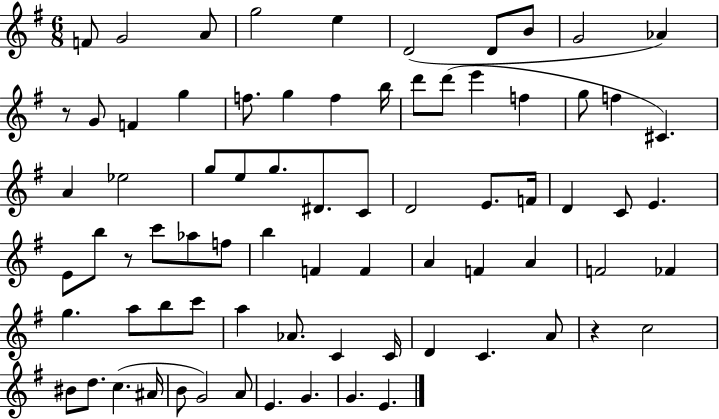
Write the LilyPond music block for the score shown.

{
  \clef treble
  \numericTimeSignature
  \time 6/8
  \key g \major
  f'8 g'2 a'8 | g''2 e''4 | d'2( d'8 b'8 | g'2 aes'4) | \break r8 g'8 f'4 g''4 | f''8. g''4 f''4 b''16 | d'''8 d'''8( e'''4 f''4 | g''8 f''4 cis'4.) | \break a'4 ees''2 | g''8 e''8 g''8. dis'8. c'8 | d'2 e'8. f'16 | d'4 c'8 e'4. | \break e'8 b''8 r8 c'''8 aes''8 f''8 | b''4 f'4 f'4 | a'4 f'4 a'4 | f'2 fes'4 | \break g''4. a''8 b''8 c'''8 | a''4 aes'8. c'4 c'16 | d'4 c'4. a'8 | r4 c''2 | \break bis'8 d''8. c''4.( ais'16 | b'8 g'2) a'8 | e'4. g'4. | g'4. e'4. | \break \bar "|."
}